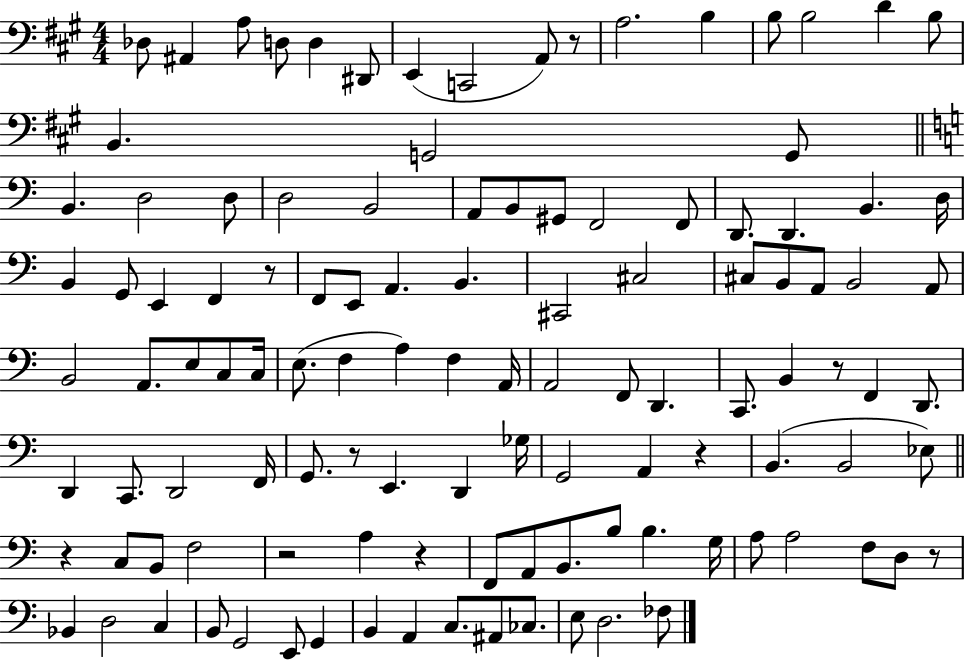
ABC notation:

X:1
T:
M:4/4
L:1/8
K:A clef=bass
_D, ^A,,2 =A, =D, =D,2 ^D,, | (E,,2 =C,,4 A,,) z | A,6 B,2 | B, B,4 D2 B, |
B,,3 =G,,4 =G,, ||
K:Am clef=bass
B,,3 D,4 D, | D,4 B,,4 | A,, B,, ^G,, F,,4 F,, | D,,3/2 D,,3 B,,3 D,/2 |
B,,2 G,, E,,2 F,,2 z | F,, E,, A,,3 B,,3 | ^C,,4 ^C,4 | ^C, B,, A,, B,,4 A,, |
B,,4 A,,3/2 E, C, C,/2 | (E,3/2 F,2 A,2) F,2 A,,/2 | A,,4 F,, D,,3 | C,,3/2 B,,2 z F,,2 D,,3/2 |
D,,2 C,,3/2 D,,4 F,,/2 | G,,3/2 z E,,3 D,,2 _G,/2 | G,,4 A,,2 z2 | (B,,3 B,,4 _E,) ||
K:C clef=bass
z2 C, B,, F,4 | z4 A,2 z2 | F,, A,, B,,3/2 B, B,3 G,/2 | A, A,4 F, D, z |
_B,,2 D,4 C,2 | B,, G,,4 E,, G,,2 | B,,2 A,,2 C,3/2 ^A,, _C,3/2 | E, D,6 _F, |]